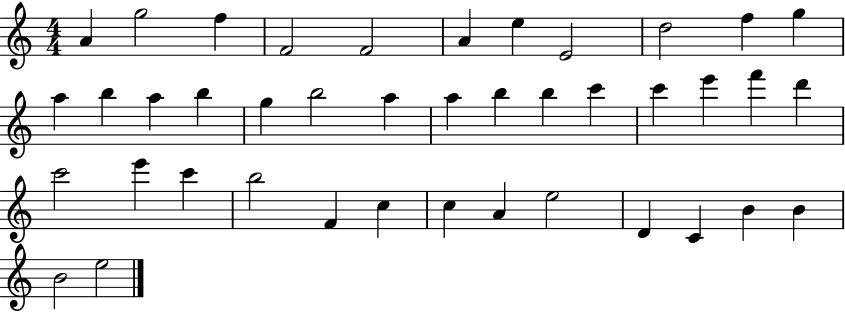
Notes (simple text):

A4/q G5/h F5/q F4/h F4/h A4/q E5/q E4/h D5/h F5/q G5/q A5/q B5/q A5/q B5/q G5/q B5/h A5/q A5/q B5/q B5/q C6/q C6/q E6/q F6/q D6/q C6/h E6/q C6/q B5/h F4/q C5/q C5/q A4/q E5/h D4/q C4/q B4/q B4/q B4/h E5/h